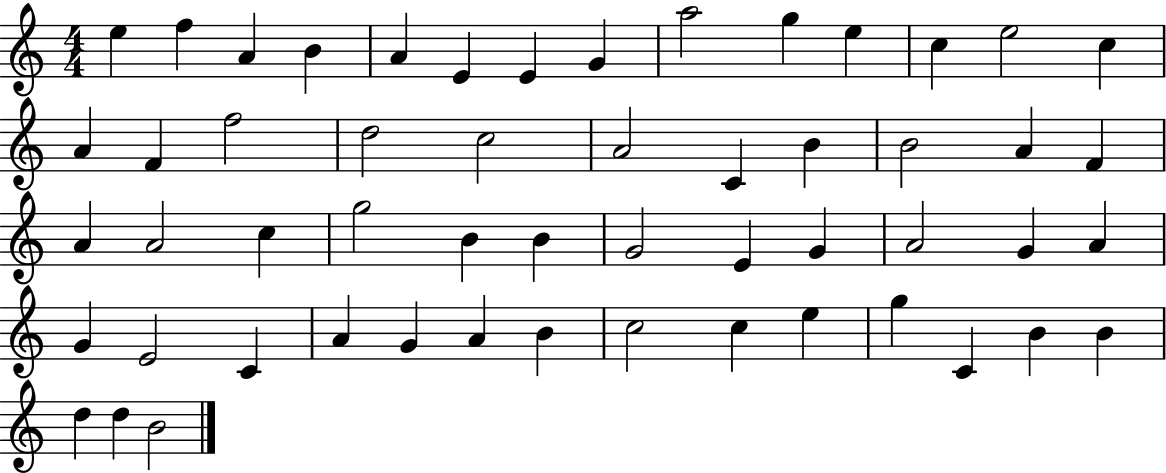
{
  \clef treble
  \numericTimeSignature
  \time 4/4
  \key c \major
  e''4 f''4 a'4 b'4 | a'4 e'4 e'4 g'4 | a''2 g''4 e''4 | c''4 e''2 c''4 | \break a'4 f'4 f''2 | d''2 c''2 | a'2 c'4 b'4 | b'2 a'4 f'4 | \break a'4 a'2 c''4 | g''2 b'4 b'4 | g'2 e'4 g'4 | a'2 g'4 a'4 | \break g'4 e'2 c'4 | a'4 g'4 a'4 b'4 | c''2 c''4 e''4 | g''4 c'4 b'4 b'4 | \break d''4 d''4 b'2 | \bar "|."
}